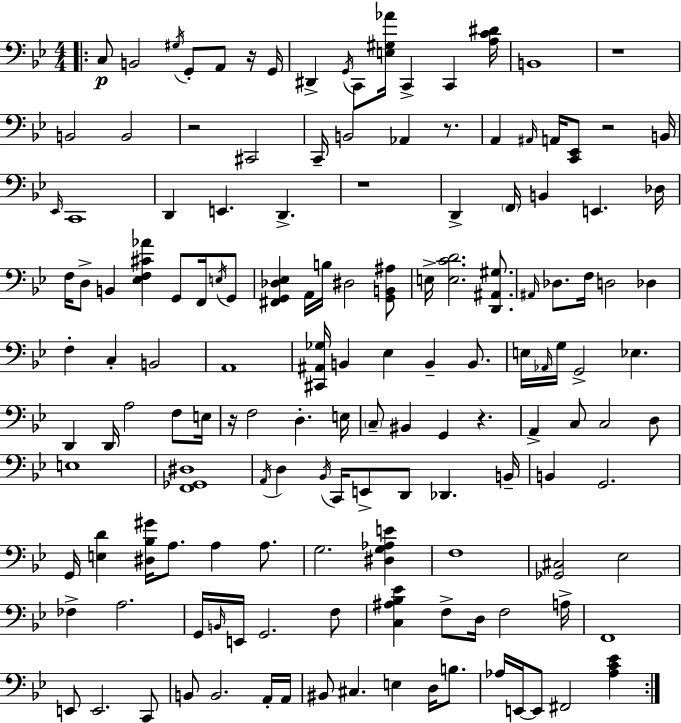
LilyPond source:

{
  \clef bass
  \numericTimeSignature
  \time 4/4
  \key bes \major
  \repeat volta 2 { \bar ".|:" c8\p b,2 \acciaccatura { gis16 } g,8-. a,8 r16 g,16 | dis,4-> \acciaccatura { g,16 } c,8 <e gis aes'>16 c,4-> c,4 <a c' dis'>16 | b,1 | r1 | \break b,2 b,2 | r2 cis,2 | c,16-- b,2 aes,4 r8. | a,4 \grace { ais,16 } a,16 <c, ees,>8 r2 b,16 | \break \grace { ees,16 } c,1 | d,4 e,4. d,4.-> | r1 | d,4-> \parenthesize f,16 b,4 e,4. des16 | \break f16 d8-> b,4 <ees f cis' aes'>4 g,8 f,16 \acciaccatura { e16 } g,8 | <fis, g, des ees>4 a,16 b16 dis2 <g, b, ais>8 | e16-> <e c' d'>2. <d, ais, gis>8. | \grace { ais,16 } des8. f16 d2 des4 | \break f4-. c4-. b,2 | a,1 | <cis, ais, ges>16 b,4 ees4 b,4-- b,8. | e16 \grace { aes,16 } g16 g,2-> ees4. | \break d,4 d,16 a2 f8 e16 | r16 f2 d4.-. e16 | \parenthesize c8-- bis,4 g,4 r4. | a,4-> c8 c2 d8 | \break e1 | <f, ges, dis>1 | \acciaccatura { a,16 } d4 \acciaccatura { bes,16 } c,16 e,8-> d,8 des,4. b,16-- | b,4 g,2. | \break g,16 <e d'>4 <dis bes gis'>16 a8. a4 a8. | g2. <dis g aes e'>4 | f1 | <ges, cis>2 ees2 | \break fes4-> a2. | g,16 \grace { b,16 } e,16 g,2. f8 | <c ais bes ees'>4 f8-> d16 f2 a16-> | f,1 | \break e,8 e,2. c,8 | b,8 b,2. a,16-. a,16 | bis,8 cis4. e4 d16 b8. | aes16 e,16~ e,8 fis,2 <aes c' ees'>4 | \break }
}